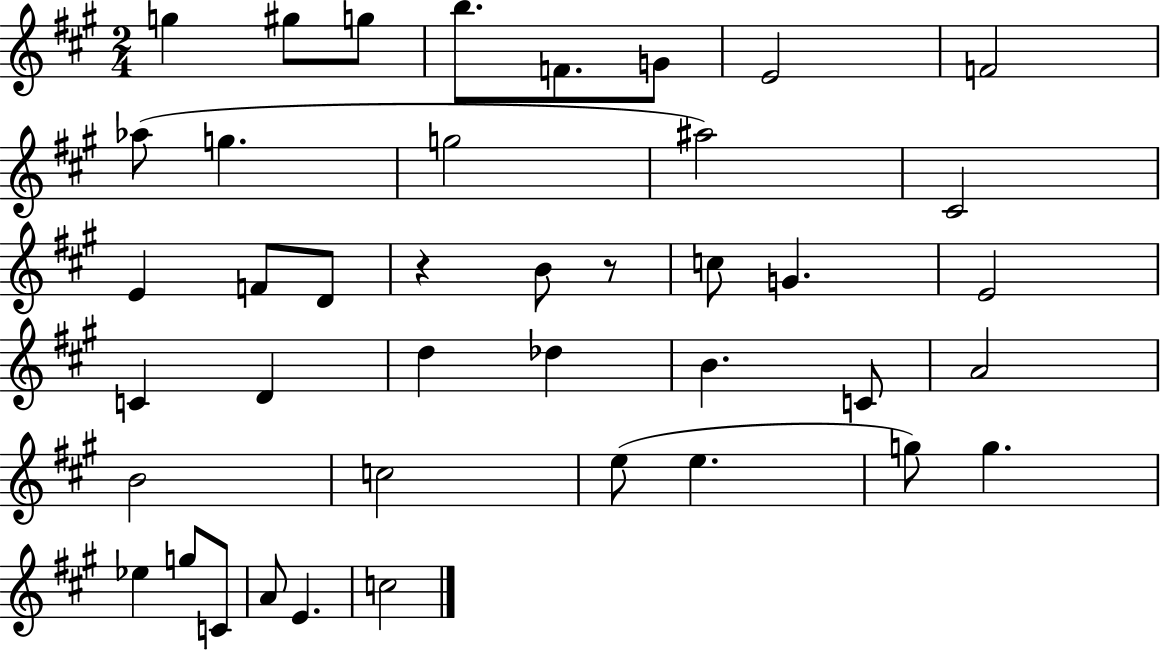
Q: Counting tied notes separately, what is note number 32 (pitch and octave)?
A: G5